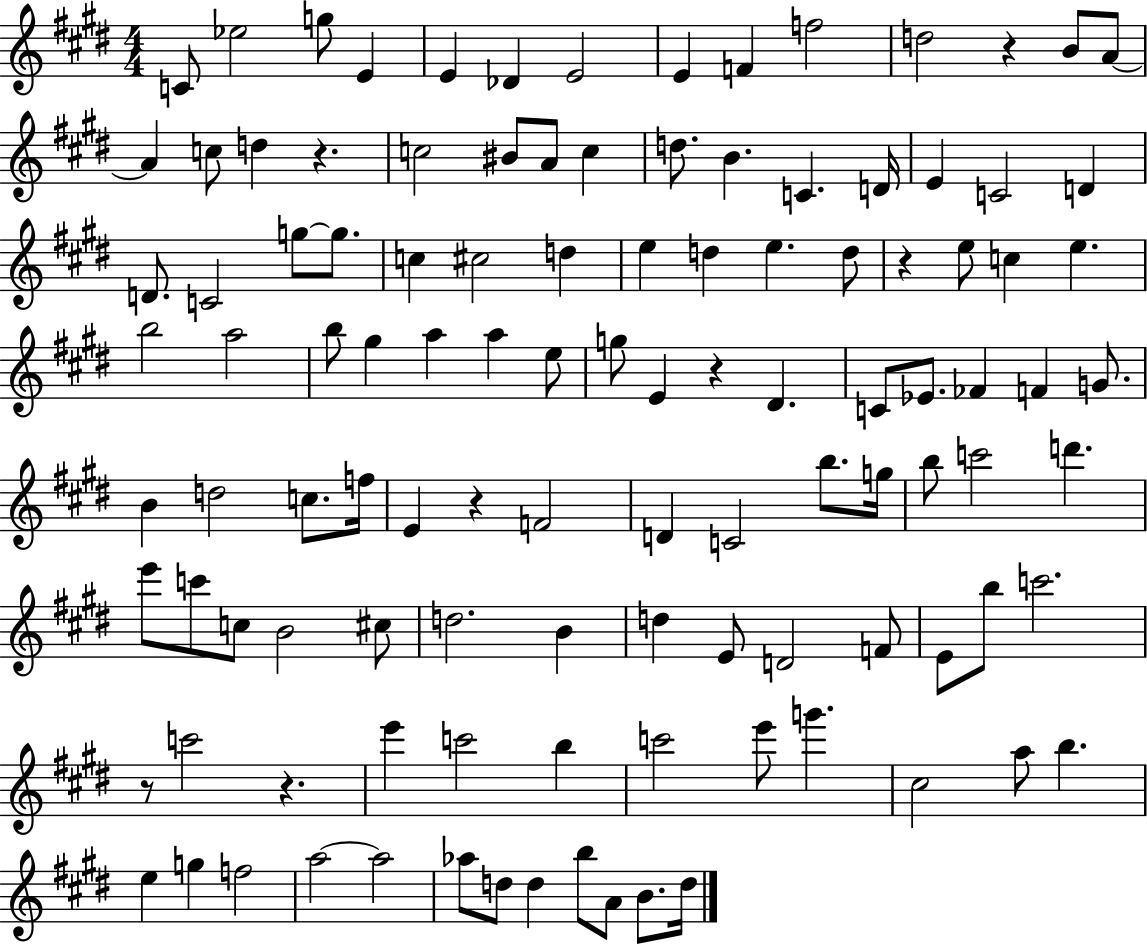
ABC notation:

X:1
T:
M:4/4
L:1/8
K:E
=C _e4 =g =E2 | E2 _D2 E4 | E2 =F2 =f4 | =d4 z2 B A- |
A2 =c =d2 z3 | =c4 ^B A =c2 | =d3/2 B3 =C3 =D/2 | E2 =C4 =D2 |
=D3/2 =C4 =g- =g3/2 | =c2 ^c4 =d2 | e2 =d2 e3 =d | z2 e =c2 e3 |
b4 a4 | b g2 a2 a2 e | =g E2 z2 D3 | =C _E3/2 _F2 =F2 =G3/2 |
B2 =d4 =c3/2 =f/2 | E2 z2 =F4 | =D2 =C4 b3/2 =g/2 | b =c'4 =d'3 |
e' =c' =c B4 ^c | =d6 B2 | =d2 E =D4 =F | E b =c'6 |
z =c'4 z3 | e'2 =c'4 b2 | =c'4 e' =g'3 | c4 a b3 |
e2 =g2 =f4 | a4- a4 | _a =d =d2 b =A B3/2 =d/2 |]